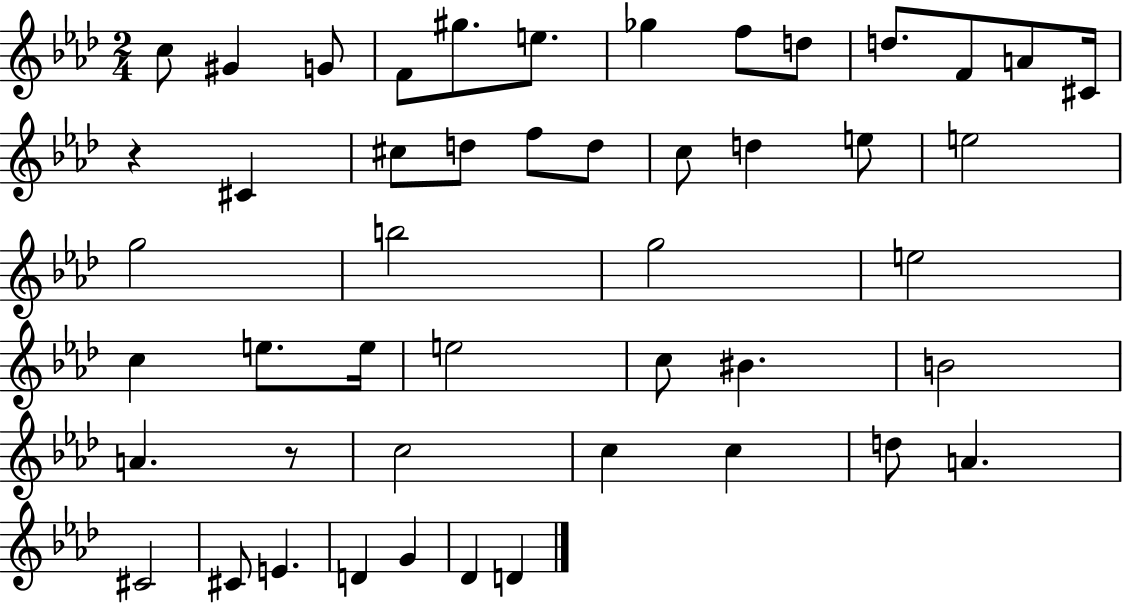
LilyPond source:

{
  \clef treble
  \numericTimeSignature
  \time 2/4
  \key aes \major
  c''8 gis'4 g'8 | f'8 gis''8. e''8. | ges''4 f''8 d''8 | d''8. f'8 a'8 cis'16 | \break r4 cis'4 | cis''8 d''8 f''8 d''8 | c''8 d''4 e''8 | e''2 | \break g''2 | b''2 | g''2 | e''2 | \break c''4 e''8. e''16 | e''2 | c''8 bis'4. | b'2 | \break a'4. r8 | c''2 | c''4 c''4 | d''8 a'4. | \break cis'2 | cis'8 e'4. | d'4 g'4 | des'4 d'4 | \break \bar "|."
}